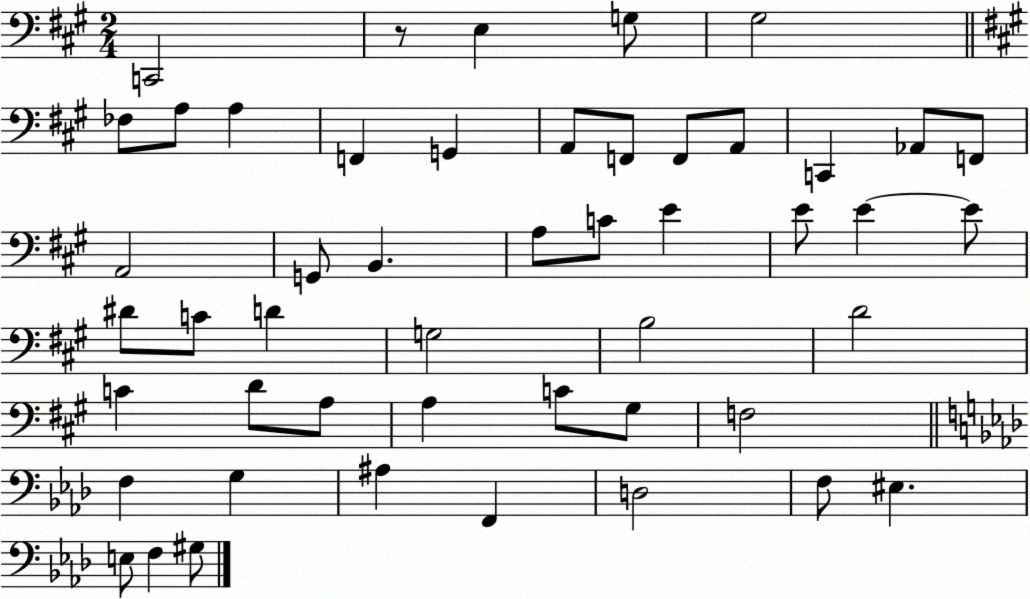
X:1
T:
M:2/4
L:1/8
K:A clef=bass
=C,,4 | z E,2 =G, | G,4 ||
K:A clef=bass
_F, A, A,2 | =F,,2 =G,,2 | A,, =F,, =F,, A,, | =C,,2 _A,, =F,, |
A,,4 | =G,, B,,3 | A, =C E2 | E E2- E |
^D =C =D2 | =G,4 | B,4 | D4 |
=C2 D A, | A,2 =C G, | =F,4 ||
K:Ab clef=bass
F,2 G,2 | ^A,2 F,,2 | =D,4 | F, ^E,3 |
=E, F,2 ^G, |]